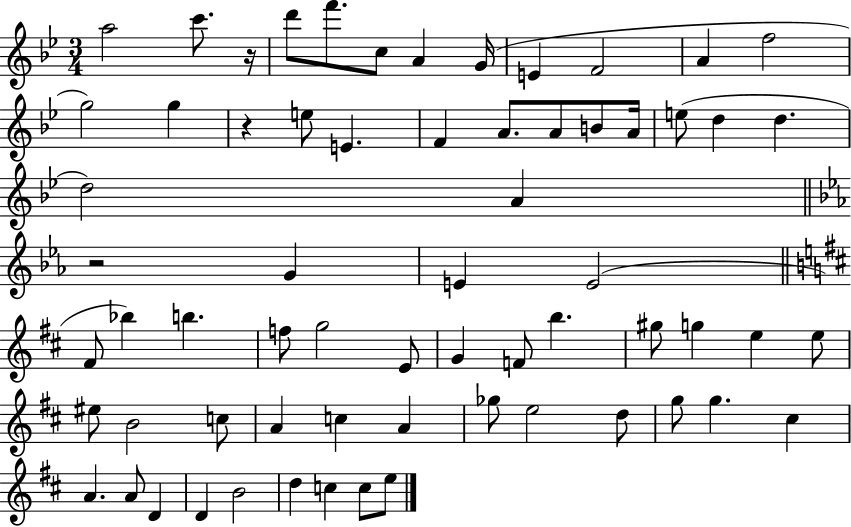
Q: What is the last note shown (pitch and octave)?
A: E5